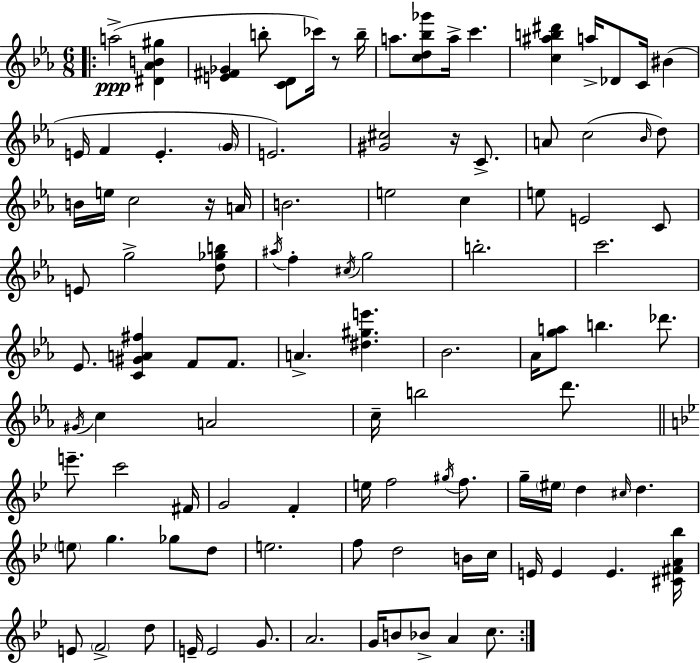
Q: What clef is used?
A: treble